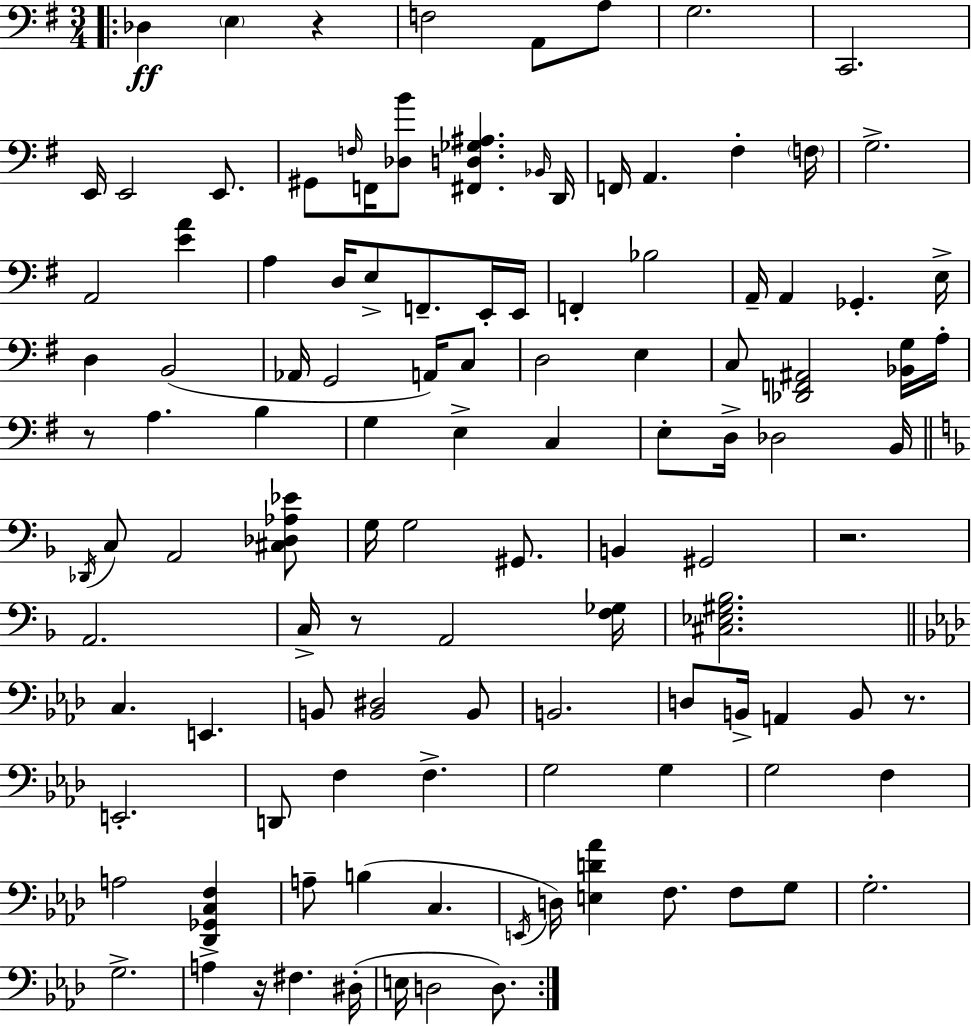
Db3/q E3/q R/q F3/h A2/e A3/e G3/h. C2/h. E2/s E2/h E2/e. G#2/e {F3/s} F2/s [Db3,B4]/e [F#2,D3,Gb3,A#3]/q. {Bb2/s} D2/s F2/s A2/q. F#3/q F3/s G3/h. A2/h [E4,A4]/q A3/q D3/s E3/e F2/e. E2/s E2/s F2/q Bb3/h A2/s A2/q Gb2/q. E3/s D3/q B2/h Ab2/s G2/h A2/s C3/e D3/h E3/q C3/e [Db2,F2,A#2]/h [Bb2,G3]/s A3/s R/e A3/q. B3/q G3/q E3/q C3/q E3/e D3/s Db3/h B2/s {Db2/s} C3/e A2/h [C#3,Db3,Ab3,Eb4]/e G3/s G3/h G#2/e. B2/q G#2/h R/h. A2/h. C3/s R/e A2/h [F3,Gb3]/s [C#3,Eb3,G#3,Bb3]/h. C3/q. E2/q. B2/e [B2,D#3]/h B2/e B2/h. D3/e B2/s A2/q B2/e R/e. E2/h. D2/e F3/q F3/q. G3/h G3/q G3/h F3/q A3/h [Db2,Gb2,C3,F3]/q A3/e B3/q C3/q. {E2/s} D3/s [E3,D4,Ab4]/q F3/e. F3/e G3/e G3/h. G3/h. A3/q R/s F#3/q. D#3/s E3/s D3/h D3/e.